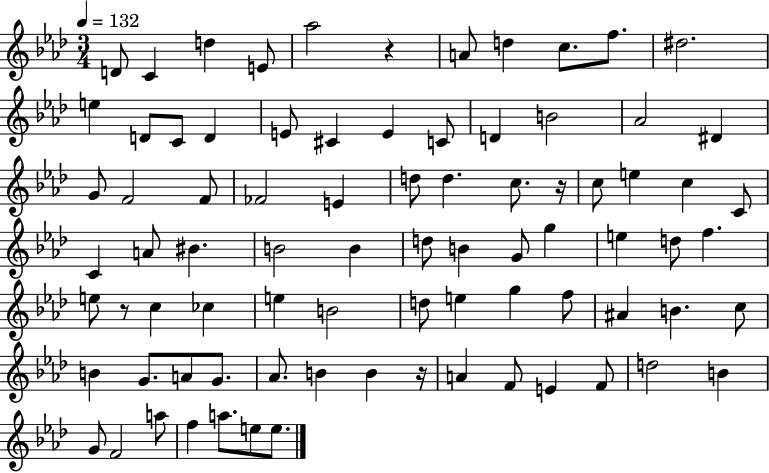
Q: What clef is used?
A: treble